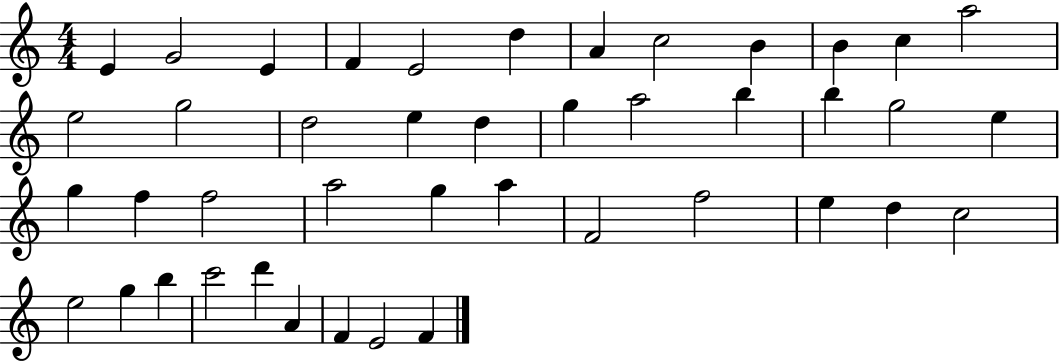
E4/q G4/h E4/q F4/q E4/h D5/q A4/q C5/h B4/q B4/q C5/q A5/h E5/h G5/h D5/h E5/q D5/q G5/q A5/h B5/q B5/q G5/h E5/q G5/q F5/q F5/h A5/h G5/q A5/q F4/h F5/h E5/q D5/q C5/h E5/h G5/q B5/q C6/h D6/q A4/q F4/q E4/h F4/q